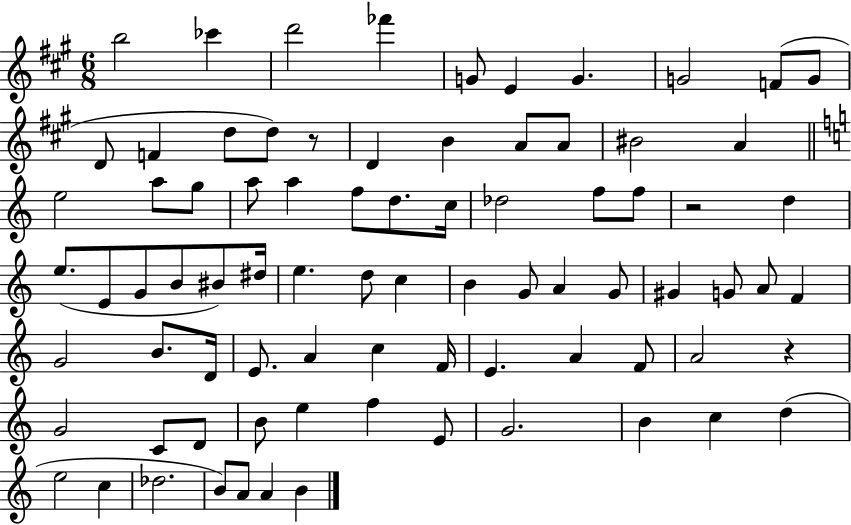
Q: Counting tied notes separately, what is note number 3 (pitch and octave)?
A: D6